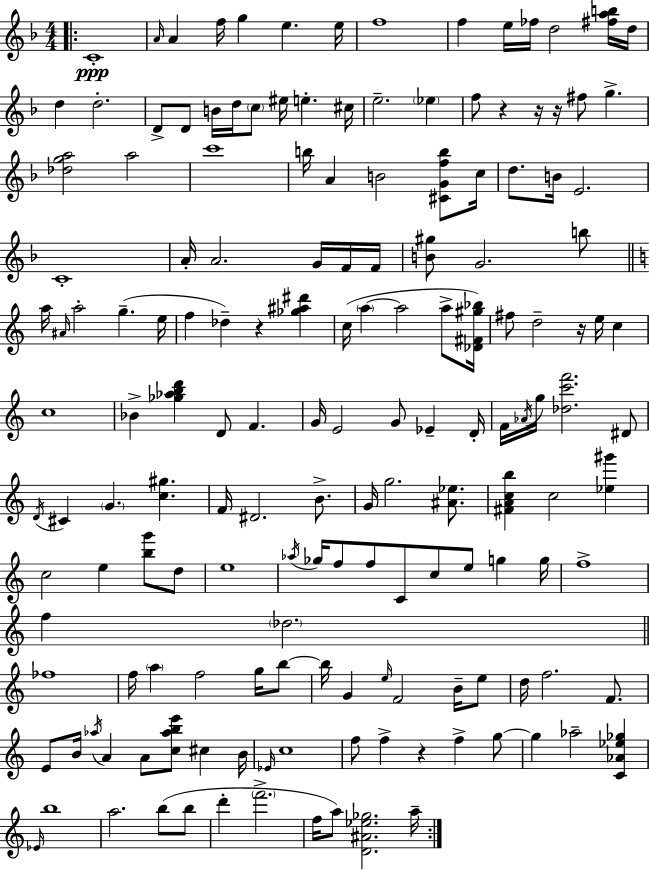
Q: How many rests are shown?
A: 6